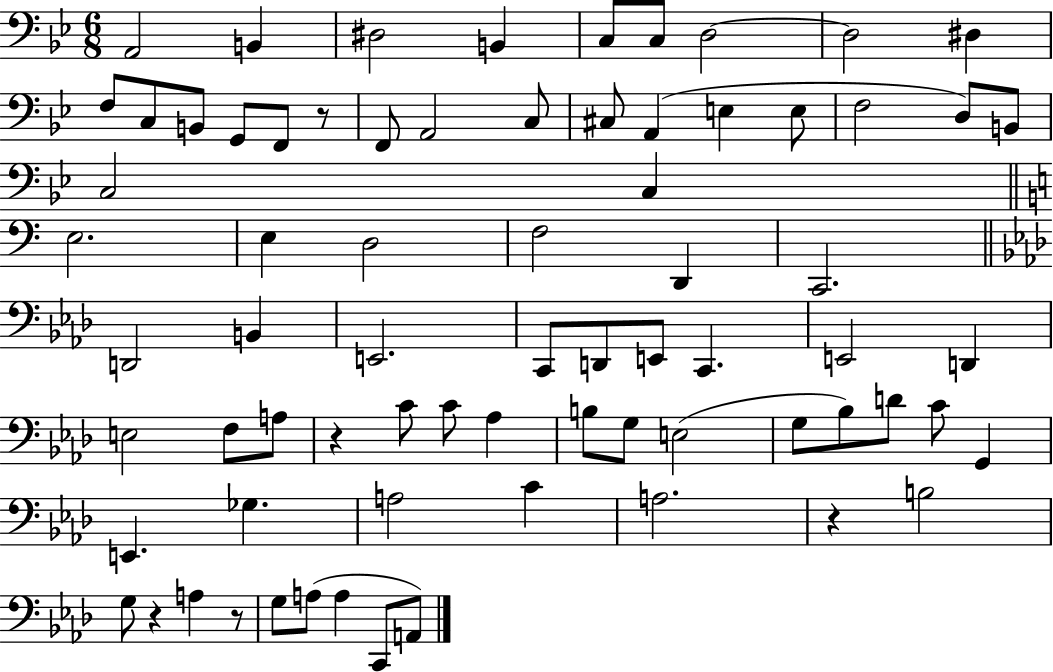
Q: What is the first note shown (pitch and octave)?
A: A2